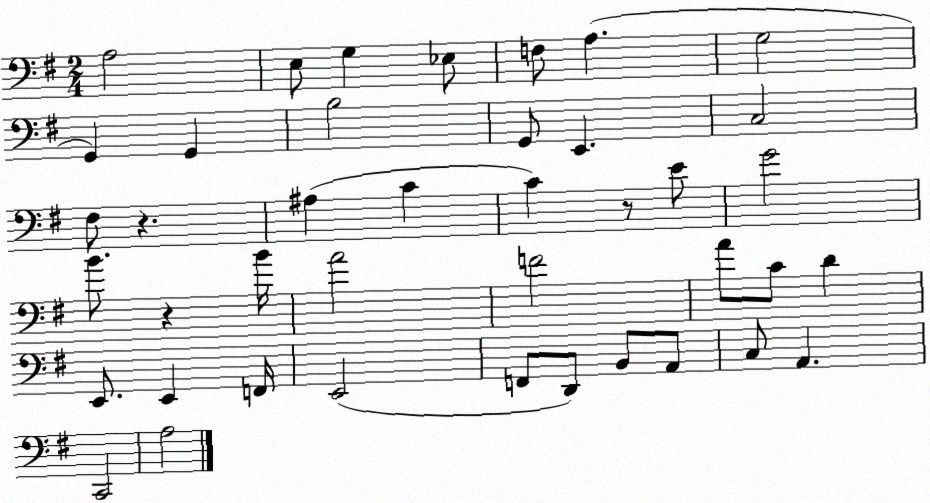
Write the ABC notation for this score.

X:1
T:
M:2/4
L:1/8
K:G clef=bass
A,4 | E, G,2 _E, | =F, (A,3 | G,4 |
G,,2) G,,2 | B,4 | G,, E,,3 | C,4 |
F, z3 | (^A,2 C2 | C2) z E | G4 |
B3/2 z2 B/2 | A4 | =F4 | A C D2 |
E,,3/2 E,,2 =F,,/2 | (E,,4 | =F,, D,,) B,, A,, | C, A,,3 |
C,,4 | A,4 |]